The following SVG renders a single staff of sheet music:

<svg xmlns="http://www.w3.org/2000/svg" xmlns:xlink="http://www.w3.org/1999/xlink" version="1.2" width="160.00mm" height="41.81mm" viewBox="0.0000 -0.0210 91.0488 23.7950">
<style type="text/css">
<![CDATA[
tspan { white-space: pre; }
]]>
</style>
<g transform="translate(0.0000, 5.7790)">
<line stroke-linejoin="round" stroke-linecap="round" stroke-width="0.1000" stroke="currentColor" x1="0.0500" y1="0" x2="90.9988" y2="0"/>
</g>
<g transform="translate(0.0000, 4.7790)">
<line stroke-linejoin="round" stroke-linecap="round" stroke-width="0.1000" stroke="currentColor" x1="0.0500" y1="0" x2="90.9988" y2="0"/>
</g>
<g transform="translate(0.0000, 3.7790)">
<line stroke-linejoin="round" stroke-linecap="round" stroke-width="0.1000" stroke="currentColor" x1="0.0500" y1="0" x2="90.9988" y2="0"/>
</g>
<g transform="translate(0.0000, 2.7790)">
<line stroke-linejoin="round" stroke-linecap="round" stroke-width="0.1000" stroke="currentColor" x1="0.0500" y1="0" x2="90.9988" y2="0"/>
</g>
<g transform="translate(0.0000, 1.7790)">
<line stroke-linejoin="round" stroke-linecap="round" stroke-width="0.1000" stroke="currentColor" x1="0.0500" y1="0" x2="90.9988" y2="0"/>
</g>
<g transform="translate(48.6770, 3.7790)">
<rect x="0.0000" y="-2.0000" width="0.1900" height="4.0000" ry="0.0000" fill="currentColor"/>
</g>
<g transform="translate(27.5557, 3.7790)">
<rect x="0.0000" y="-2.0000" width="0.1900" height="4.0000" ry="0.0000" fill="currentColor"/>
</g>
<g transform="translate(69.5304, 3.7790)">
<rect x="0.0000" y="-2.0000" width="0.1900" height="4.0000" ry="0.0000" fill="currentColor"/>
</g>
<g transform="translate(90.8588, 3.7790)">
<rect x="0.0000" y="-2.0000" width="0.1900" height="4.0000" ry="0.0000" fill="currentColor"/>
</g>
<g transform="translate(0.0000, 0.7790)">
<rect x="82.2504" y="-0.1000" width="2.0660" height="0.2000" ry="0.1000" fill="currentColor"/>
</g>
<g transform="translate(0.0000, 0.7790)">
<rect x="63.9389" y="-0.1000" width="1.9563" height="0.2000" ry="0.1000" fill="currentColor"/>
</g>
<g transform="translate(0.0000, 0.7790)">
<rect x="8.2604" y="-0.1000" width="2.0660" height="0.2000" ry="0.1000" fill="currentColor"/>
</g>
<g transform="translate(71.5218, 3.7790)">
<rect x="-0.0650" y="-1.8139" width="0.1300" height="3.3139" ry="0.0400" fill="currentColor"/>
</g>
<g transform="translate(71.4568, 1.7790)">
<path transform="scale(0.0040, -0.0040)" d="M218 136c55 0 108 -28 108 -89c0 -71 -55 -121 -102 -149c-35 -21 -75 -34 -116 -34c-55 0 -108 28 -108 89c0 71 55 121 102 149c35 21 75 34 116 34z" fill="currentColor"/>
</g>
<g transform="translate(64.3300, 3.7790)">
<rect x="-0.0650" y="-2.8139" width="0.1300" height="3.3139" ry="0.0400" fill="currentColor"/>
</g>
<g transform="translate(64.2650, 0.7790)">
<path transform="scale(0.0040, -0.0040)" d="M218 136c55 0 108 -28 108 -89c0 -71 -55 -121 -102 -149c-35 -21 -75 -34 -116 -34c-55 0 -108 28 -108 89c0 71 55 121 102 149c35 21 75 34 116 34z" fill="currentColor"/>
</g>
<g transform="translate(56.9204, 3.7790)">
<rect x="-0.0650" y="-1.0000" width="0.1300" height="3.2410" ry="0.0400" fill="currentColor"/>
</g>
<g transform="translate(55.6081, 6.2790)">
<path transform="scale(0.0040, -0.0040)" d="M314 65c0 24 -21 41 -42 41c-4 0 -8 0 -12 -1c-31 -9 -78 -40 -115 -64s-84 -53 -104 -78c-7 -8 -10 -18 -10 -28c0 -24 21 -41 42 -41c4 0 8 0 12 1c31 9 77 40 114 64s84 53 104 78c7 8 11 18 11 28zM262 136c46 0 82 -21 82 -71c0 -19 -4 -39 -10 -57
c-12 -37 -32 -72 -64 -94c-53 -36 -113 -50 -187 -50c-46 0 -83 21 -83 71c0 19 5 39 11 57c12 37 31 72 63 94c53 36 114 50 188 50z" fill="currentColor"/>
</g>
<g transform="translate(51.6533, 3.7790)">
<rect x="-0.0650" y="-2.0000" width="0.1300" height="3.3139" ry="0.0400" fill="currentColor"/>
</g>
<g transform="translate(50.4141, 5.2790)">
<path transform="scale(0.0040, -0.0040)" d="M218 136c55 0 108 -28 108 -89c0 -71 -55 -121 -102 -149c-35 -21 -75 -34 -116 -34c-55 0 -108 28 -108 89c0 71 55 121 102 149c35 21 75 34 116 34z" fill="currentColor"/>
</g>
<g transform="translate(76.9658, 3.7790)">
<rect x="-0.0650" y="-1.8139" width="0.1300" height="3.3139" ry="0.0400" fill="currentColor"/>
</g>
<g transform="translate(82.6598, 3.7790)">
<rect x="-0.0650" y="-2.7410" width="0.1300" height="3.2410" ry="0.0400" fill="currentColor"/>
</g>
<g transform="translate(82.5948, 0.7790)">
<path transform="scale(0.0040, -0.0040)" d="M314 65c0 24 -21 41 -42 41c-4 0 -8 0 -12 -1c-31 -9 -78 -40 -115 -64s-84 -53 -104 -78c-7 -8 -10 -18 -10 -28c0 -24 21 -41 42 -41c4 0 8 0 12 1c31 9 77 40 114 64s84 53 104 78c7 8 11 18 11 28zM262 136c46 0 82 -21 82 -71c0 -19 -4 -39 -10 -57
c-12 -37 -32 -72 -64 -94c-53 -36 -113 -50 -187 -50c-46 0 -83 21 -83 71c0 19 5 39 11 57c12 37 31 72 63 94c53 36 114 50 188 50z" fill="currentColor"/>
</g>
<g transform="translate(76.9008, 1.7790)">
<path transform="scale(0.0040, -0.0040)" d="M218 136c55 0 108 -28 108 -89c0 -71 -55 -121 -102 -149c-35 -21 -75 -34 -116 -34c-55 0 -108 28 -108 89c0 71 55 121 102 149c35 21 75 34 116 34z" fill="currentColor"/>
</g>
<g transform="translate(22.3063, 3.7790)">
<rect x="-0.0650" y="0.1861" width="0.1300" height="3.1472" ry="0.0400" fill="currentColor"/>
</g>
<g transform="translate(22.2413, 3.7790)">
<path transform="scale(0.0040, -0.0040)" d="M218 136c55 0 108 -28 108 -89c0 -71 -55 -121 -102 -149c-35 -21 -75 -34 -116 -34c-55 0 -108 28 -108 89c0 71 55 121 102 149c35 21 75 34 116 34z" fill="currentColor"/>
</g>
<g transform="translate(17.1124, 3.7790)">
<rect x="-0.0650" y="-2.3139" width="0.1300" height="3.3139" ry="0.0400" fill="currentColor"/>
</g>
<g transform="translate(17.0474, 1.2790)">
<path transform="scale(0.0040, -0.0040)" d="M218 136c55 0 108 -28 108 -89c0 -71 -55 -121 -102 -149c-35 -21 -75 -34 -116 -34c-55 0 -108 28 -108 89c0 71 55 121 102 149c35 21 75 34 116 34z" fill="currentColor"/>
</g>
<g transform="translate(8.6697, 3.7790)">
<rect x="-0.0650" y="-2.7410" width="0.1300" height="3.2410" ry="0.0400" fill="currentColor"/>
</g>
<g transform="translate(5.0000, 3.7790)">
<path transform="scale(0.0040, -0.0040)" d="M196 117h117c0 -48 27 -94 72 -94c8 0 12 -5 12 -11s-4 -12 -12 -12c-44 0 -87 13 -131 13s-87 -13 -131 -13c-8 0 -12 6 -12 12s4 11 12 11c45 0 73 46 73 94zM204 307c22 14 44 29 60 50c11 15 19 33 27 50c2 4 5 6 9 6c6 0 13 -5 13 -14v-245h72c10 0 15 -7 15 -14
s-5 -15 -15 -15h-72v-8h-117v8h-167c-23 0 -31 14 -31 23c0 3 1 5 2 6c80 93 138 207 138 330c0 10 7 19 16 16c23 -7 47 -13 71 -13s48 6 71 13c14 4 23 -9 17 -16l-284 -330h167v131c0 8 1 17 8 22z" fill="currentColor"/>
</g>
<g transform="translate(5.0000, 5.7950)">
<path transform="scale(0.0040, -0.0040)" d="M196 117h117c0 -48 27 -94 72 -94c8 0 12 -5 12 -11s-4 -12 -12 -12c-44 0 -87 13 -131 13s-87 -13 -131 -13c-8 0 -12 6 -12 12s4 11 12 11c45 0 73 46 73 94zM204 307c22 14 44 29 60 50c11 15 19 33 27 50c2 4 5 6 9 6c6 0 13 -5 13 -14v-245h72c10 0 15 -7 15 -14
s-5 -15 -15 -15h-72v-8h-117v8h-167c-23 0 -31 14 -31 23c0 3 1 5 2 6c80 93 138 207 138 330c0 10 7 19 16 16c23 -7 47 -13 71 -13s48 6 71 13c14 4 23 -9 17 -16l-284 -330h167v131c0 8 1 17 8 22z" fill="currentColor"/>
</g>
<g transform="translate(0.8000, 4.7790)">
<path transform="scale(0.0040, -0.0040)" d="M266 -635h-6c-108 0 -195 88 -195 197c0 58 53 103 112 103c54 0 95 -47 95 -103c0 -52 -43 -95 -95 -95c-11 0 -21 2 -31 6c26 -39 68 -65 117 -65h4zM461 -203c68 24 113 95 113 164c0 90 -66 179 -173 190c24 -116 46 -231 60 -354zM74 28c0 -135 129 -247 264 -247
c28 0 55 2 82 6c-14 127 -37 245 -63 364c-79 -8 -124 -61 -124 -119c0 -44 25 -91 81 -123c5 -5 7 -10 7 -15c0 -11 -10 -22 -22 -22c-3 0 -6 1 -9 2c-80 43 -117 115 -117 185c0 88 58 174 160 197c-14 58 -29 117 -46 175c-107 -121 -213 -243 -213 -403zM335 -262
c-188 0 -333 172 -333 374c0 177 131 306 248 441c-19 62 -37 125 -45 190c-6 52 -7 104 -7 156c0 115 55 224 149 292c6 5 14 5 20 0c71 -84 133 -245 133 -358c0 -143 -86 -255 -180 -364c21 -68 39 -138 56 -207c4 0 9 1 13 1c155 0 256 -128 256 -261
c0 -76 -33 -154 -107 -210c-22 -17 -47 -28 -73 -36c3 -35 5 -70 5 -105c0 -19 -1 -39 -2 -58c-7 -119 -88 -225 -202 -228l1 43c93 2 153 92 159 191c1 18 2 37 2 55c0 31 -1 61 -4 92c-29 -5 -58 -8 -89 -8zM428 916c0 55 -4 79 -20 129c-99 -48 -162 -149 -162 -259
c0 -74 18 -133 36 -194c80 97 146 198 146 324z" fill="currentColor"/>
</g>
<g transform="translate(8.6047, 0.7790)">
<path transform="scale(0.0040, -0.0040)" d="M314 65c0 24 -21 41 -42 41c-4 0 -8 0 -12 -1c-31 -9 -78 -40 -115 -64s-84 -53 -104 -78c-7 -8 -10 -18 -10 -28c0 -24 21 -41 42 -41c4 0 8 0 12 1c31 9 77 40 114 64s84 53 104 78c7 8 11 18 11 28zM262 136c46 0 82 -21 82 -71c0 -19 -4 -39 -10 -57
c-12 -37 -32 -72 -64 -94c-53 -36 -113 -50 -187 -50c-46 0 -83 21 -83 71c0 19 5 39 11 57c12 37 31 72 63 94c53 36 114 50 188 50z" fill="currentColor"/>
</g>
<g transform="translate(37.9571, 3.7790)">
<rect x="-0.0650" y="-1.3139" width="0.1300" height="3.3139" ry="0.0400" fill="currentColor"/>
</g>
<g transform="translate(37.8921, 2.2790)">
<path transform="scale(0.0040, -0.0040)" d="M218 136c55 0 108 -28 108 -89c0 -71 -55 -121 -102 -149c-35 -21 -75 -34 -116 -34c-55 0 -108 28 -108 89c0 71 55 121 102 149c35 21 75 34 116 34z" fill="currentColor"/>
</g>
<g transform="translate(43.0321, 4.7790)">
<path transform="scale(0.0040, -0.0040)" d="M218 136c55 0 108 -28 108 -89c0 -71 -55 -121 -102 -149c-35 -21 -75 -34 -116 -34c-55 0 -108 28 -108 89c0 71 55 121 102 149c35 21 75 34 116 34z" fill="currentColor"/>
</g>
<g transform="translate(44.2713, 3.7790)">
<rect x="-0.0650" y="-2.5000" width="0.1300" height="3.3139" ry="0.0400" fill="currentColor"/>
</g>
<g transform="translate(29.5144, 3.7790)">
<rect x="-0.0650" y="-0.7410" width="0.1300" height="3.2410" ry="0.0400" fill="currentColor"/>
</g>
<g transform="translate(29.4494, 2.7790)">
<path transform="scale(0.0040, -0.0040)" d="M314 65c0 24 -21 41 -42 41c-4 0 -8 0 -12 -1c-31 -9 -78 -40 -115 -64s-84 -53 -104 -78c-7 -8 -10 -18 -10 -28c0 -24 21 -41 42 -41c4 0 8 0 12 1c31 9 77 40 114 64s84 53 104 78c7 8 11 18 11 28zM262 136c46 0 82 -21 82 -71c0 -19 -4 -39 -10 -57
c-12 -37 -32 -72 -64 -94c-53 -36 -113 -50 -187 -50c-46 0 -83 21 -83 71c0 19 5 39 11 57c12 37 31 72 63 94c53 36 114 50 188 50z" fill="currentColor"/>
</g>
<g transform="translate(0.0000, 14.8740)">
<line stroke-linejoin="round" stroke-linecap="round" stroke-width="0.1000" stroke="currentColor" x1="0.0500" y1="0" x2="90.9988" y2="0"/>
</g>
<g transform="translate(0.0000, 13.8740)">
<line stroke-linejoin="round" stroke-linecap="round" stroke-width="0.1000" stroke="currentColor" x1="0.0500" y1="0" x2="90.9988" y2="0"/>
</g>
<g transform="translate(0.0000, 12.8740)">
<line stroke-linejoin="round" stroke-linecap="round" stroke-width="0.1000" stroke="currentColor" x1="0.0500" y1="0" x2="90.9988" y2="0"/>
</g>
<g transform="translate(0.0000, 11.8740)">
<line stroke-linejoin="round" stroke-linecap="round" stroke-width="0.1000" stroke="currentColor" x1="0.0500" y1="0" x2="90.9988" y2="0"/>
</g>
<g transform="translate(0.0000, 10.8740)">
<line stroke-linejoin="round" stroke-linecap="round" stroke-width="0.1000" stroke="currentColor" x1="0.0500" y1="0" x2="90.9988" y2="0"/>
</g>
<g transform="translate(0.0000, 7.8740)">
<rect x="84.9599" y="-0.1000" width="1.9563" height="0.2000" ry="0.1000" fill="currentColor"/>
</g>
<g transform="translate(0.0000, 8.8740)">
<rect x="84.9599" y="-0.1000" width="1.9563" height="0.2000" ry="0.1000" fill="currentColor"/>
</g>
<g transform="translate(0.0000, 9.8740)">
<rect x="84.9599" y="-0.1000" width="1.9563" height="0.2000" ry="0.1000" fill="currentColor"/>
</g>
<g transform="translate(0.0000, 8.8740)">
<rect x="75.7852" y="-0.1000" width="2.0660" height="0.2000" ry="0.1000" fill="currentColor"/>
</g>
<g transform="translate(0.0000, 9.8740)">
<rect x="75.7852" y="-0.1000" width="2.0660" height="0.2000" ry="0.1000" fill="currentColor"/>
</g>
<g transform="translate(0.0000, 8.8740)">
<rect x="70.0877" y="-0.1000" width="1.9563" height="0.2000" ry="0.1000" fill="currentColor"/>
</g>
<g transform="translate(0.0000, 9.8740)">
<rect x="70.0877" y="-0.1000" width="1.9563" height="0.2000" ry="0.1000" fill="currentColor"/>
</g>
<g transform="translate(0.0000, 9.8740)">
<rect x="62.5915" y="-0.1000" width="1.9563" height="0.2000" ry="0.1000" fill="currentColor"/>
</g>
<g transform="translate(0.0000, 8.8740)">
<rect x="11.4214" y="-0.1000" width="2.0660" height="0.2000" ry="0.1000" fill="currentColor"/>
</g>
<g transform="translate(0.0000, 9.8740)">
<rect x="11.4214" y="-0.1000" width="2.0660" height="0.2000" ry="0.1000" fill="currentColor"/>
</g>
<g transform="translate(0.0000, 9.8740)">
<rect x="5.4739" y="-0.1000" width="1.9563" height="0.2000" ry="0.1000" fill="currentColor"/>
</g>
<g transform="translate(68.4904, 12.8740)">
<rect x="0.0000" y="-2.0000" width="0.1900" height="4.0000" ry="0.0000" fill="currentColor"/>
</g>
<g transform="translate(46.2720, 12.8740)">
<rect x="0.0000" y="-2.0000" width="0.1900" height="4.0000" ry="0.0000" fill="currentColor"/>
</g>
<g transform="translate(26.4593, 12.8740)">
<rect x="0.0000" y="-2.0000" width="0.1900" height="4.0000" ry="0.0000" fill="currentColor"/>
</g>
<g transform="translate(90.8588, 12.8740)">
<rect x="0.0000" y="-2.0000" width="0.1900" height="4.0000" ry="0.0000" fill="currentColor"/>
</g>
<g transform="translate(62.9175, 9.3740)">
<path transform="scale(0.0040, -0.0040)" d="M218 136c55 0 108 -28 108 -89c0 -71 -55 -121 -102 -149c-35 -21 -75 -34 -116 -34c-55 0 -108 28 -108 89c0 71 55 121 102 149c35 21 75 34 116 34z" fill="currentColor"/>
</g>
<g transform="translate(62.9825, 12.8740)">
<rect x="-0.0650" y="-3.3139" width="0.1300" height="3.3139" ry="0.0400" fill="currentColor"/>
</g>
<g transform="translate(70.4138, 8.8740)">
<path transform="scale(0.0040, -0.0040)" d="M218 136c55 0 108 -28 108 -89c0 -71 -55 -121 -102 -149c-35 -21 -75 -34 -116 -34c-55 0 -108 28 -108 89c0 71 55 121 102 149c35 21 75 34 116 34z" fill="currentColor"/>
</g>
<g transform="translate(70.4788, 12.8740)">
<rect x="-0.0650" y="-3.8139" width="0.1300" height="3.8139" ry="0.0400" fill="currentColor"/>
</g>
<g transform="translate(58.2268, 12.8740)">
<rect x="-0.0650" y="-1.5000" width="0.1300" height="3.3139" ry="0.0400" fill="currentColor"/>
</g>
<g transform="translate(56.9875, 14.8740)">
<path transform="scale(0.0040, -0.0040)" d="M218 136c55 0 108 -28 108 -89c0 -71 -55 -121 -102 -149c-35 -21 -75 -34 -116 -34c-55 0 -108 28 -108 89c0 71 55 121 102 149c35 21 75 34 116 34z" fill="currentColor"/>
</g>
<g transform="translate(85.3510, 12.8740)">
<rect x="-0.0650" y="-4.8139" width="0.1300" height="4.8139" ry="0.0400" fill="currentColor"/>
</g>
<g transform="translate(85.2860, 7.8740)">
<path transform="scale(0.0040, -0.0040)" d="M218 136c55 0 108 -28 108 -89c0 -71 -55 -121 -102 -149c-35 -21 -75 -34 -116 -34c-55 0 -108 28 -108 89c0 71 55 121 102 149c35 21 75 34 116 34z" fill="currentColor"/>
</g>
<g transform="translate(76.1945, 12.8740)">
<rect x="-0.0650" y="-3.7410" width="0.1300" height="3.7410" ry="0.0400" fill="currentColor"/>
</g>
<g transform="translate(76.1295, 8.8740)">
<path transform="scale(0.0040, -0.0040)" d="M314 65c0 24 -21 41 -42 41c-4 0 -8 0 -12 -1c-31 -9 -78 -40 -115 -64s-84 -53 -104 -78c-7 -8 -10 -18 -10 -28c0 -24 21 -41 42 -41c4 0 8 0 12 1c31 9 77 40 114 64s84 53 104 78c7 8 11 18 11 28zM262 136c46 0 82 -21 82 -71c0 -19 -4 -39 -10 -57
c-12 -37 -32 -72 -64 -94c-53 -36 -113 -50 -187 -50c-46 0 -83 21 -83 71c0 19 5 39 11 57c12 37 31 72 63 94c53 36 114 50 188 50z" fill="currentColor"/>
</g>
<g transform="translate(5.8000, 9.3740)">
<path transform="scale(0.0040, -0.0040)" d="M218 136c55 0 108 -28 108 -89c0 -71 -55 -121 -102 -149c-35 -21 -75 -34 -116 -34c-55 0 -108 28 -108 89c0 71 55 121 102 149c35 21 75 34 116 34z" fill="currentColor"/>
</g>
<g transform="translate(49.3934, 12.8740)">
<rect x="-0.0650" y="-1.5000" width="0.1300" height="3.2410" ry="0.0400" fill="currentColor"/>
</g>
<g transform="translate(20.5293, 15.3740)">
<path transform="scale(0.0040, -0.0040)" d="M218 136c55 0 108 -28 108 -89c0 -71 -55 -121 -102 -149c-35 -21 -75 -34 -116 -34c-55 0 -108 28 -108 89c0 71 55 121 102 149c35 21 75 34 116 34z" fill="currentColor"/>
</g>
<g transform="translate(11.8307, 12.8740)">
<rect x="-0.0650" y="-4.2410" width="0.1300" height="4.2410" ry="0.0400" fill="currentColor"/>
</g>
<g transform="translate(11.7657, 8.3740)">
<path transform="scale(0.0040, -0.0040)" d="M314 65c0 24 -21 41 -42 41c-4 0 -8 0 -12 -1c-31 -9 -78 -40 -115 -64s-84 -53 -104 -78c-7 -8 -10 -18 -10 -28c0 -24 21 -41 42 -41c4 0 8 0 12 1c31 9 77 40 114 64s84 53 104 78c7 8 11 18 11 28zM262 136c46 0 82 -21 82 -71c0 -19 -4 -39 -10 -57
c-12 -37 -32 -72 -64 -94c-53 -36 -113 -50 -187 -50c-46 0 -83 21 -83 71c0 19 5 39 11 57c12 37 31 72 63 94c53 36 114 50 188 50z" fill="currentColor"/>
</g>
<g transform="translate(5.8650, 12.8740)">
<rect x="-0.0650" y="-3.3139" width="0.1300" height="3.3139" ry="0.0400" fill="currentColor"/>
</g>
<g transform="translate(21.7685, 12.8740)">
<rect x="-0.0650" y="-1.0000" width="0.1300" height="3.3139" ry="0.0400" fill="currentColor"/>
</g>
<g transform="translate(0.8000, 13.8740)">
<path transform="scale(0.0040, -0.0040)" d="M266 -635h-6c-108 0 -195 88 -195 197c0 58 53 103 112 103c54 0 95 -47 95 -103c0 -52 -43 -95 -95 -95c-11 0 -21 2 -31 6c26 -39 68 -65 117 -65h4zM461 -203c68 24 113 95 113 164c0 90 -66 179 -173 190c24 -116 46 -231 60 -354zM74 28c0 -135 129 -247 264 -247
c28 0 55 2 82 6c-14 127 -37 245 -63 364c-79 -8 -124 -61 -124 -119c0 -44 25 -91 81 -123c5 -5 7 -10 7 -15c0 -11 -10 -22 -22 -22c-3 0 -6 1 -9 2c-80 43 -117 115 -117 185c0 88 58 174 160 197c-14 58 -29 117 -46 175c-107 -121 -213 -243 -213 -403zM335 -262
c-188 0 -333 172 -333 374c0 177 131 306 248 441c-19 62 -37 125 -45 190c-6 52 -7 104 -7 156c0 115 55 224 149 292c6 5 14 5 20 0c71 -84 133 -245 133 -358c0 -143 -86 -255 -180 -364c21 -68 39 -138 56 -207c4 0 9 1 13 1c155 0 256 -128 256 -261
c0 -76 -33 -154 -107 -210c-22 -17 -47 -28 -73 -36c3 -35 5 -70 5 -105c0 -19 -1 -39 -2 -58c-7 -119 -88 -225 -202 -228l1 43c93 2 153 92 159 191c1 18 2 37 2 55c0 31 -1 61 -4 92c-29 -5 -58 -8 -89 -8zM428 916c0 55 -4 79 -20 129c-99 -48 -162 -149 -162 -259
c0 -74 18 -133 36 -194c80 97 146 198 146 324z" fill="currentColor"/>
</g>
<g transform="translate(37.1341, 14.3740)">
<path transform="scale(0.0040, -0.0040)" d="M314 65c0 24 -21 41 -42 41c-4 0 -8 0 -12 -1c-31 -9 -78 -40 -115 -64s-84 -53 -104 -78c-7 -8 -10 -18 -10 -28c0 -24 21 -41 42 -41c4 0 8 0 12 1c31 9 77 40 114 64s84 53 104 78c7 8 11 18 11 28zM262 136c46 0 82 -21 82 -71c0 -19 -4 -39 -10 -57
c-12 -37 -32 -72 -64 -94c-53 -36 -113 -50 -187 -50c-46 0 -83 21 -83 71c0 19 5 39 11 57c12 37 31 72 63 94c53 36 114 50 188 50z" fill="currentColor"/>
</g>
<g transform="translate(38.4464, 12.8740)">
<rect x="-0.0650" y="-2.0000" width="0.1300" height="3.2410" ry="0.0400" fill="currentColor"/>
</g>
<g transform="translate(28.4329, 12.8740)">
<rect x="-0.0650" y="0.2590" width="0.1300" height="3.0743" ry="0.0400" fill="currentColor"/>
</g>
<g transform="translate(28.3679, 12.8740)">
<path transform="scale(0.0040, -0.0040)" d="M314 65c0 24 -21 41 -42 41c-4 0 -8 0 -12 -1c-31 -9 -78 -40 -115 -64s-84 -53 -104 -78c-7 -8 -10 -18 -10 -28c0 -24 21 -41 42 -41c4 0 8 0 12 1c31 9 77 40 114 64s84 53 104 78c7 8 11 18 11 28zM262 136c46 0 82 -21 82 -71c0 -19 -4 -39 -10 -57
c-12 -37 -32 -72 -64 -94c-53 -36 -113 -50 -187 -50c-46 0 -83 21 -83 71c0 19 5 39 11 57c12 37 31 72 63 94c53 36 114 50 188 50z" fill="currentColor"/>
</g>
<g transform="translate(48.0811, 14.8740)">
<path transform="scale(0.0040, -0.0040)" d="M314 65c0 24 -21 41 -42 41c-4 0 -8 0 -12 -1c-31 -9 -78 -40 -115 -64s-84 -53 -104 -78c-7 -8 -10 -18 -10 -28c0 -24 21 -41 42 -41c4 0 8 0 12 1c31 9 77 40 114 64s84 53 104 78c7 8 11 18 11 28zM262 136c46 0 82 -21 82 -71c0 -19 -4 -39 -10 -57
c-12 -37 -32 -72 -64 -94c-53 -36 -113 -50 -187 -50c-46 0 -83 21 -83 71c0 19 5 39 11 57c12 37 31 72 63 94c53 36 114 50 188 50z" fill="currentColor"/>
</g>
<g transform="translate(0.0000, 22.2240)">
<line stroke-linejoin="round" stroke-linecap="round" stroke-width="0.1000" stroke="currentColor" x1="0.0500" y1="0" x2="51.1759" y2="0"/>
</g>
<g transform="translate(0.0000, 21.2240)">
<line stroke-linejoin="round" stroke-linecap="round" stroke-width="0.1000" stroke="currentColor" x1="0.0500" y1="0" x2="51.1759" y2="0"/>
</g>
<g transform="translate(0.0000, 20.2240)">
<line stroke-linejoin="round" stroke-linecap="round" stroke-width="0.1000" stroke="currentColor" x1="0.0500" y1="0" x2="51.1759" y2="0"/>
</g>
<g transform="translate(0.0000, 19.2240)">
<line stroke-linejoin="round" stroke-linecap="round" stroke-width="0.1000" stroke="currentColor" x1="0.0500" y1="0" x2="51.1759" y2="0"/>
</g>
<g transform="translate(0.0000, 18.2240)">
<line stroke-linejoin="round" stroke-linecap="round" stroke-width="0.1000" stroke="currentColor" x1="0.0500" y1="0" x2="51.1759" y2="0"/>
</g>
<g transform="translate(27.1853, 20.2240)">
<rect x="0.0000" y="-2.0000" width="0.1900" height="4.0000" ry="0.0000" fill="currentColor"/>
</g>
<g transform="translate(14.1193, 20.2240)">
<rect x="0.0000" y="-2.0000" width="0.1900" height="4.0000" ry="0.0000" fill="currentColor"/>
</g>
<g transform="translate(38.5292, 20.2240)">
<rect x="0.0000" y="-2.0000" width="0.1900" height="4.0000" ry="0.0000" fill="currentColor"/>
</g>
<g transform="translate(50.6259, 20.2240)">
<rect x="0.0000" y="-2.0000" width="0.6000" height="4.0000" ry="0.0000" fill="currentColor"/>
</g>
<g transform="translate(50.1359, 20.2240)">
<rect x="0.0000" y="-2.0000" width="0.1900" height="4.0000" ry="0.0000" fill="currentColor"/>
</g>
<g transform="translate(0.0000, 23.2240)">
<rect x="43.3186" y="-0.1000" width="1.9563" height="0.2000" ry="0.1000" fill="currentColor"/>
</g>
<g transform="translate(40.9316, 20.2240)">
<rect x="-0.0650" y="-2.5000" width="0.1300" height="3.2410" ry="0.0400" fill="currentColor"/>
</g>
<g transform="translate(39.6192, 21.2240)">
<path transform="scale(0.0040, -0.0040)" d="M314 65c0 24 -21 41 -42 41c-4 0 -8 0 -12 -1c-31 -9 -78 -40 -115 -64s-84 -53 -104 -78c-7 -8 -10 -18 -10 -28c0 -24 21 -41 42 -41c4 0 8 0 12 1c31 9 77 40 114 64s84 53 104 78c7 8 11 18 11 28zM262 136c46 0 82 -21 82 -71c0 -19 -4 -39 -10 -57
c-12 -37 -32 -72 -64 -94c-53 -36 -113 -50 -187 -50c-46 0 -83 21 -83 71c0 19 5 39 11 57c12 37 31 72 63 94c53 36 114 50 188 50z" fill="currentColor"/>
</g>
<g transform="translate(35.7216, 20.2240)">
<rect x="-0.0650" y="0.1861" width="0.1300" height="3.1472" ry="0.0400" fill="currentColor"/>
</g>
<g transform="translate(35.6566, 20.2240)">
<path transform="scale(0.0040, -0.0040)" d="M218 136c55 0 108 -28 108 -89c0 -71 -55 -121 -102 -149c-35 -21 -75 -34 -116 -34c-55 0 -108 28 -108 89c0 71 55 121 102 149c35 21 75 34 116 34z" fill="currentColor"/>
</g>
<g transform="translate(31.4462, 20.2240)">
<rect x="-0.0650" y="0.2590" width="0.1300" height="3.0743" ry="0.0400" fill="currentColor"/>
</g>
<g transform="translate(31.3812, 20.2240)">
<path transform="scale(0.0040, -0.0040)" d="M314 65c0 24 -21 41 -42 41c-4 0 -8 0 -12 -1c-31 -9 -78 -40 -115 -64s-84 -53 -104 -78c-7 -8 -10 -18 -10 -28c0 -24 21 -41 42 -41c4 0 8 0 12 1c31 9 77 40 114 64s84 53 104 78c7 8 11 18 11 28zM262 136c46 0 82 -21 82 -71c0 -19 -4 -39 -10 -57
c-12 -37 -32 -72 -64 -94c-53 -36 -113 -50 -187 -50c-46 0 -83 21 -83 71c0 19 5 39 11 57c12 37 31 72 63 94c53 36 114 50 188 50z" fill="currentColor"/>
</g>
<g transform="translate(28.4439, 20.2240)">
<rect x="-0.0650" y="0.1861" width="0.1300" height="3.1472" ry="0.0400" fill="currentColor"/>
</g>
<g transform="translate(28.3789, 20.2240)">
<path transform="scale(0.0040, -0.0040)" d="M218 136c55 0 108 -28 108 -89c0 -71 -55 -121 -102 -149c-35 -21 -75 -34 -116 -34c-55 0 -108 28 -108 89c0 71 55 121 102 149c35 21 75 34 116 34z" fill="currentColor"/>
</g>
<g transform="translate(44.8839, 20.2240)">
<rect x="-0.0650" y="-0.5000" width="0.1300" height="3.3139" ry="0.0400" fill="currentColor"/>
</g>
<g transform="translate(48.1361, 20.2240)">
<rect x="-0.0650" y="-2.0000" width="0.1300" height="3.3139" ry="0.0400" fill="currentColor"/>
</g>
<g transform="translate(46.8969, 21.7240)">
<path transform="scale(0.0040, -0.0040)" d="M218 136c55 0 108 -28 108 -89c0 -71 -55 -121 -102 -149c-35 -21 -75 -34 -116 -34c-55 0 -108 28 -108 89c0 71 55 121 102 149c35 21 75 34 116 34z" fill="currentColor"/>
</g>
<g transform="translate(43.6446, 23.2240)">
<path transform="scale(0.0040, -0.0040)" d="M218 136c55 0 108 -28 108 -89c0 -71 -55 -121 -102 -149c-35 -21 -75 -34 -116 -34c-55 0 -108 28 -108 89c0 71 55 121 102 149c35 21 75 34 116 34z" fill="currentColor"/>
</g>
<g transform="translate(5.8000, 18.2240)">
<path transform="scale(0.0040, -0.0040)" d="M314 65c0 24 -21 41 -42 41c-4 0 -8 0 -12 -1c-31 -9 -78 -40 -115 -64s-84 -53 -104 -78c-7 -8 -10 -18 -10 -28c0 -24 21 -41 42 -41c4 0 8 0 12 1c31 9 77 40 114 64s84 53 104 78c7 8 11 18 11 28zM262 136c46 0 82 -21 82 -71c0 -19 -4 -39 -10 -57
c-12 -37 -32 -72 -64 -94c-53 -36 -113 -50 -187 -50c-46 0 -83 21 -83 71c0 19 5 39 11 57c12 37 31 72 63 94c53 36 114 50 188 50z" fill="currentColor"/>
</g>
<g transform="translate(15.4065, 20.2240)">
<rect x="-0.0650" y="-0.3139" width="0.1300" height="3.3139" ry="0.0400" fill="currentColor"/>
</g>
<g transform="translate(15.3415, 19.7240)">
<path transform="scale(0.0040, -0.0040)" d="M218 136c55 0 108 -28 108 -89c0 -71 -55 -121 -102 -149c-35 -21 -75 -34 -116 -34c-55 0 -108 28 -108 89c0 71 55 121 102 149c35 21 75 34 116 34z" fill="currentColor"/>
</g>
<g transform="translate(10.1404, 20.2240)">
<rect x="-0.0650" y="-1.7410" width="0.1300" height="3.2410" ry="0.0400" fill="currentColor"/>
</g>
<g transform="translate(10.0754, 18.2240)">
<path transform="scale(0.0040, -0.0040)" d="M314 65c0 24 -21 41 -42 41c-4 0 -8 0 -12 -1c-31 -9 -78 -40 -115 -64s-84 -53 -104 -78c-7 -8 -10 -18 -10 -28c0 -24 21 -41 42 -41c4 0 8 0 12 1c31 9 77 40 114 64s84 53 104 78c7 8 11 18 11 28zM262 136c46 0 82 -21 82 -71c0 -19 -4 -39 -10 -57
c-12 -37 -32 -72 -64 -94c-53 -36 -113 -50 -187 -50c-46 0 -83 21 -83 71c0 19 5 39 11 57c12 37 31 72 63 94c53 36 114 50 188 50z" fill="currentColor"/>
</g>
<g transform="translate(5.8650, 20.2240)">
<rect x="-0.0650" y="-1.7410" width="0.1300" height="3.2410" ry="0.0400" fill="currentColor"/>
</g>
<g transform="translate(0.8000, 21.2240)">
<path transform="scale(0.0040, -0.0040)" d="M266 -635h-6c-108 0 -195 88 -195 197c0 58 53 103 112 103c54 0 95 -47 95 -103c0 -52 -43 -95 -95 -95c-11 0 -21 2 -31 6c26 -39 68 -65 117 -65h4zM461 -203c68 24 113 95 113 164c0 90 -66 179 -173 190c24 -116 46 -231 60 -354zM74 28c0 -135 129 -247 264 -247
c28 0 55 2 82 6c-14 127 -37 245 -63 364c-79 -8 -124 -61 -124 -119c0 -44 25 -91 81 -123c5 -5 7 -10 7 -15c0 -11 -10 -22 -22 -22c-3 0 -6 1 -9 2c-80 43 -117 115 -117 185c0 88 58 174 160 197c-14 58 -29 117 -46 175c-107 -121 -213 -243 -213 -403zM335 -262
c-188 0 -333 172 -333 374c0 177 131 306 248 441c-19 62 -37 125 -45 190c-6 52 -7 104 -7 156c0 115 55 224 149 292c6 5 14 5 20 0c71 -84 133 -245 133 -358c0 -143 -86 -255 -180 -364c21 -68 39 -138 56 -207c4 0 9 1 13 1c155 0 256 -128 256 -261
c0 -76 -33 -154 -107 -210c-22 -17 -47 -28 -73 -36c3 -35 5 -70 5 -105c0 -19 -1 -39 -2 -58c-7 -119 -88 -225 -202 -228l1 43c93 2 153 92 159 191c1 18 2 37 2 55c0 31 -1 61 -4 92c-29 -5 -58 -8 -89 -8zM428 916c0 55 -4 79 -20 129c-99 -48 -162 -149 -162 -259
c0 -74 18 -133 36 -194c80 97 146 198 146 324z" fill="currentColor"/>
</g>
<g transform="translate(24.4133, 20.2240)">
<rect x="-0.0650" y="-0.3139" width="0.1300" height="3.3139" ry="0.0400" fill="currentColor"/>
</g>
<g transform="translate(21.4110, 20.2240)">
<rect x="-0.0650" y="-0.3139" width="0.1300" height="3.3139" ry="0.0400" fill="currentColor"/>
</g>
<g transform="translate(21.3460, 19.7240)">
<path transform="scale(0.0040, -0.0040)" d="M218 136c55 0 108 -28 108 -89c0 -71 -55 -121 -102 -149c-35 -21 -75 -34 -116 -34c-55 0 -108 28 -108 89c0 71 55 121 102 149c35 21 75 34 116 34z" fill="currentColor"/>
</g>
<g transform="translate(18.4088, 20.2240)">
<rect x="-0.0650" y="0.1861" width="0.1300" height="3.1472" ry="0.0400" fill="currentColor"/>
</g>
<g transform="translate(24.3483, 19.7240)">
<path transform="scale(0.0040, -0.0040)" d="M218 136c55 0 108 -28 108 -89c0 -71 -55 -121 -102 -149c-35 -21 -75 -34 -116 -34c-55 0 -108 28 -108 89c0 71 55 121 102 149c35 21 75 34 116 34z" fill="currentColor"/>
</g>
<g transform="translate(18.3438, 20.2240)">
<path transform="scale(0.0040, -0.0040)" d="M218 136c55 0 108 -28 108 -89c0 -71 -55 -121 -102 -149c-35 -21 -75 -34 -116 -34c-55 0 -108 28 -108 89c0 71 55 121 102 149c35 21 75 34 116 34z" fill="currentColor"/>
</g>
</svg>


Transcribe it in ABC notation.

X:1
T:
M:4/4
L:1/8
K:C
a4 g2 B2 | d4 e2 G2 | F2 D4 a2 | f2 f2 a4 |
b2 d'4 D2 | B4 F4 | E4 E2 b2 | c'2 c'4 e'2 |
f4 f4 | c2 B2 c2 c2 | B2 B4 B2 | G4 C2 F2 |]